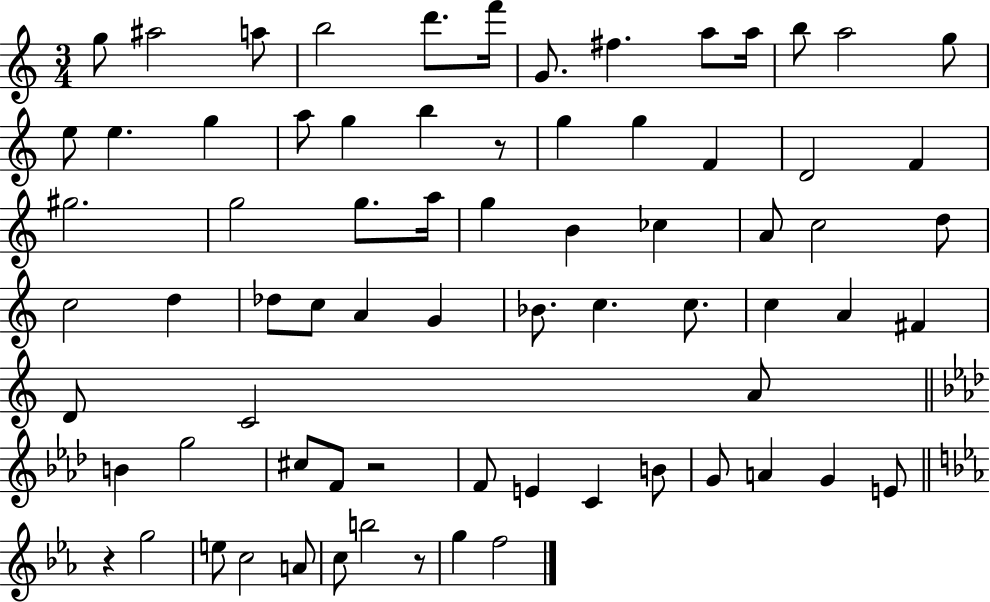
X:1
T:
M:3/4
L:1/8
K:C
g ^a4 =a | b4 d'3/2 f'/2 | G3/2 ^f3 a a/2 | b a4 g |
e e3 g2 | a g2 b2 z | g2 g2 F2 | D4 F2 |
^g6 | g4 g3/2 a/2 | g2 B2 _c2 | A c4 d |
c4 d2 | _d c A2 G2 | _B3/2 c3 c3/2 | c2 A2 ^F2 |
D C4 A ||
K:Fm
=B2 g4 | ^c F z4 | F =E2 C2 =B | G =A2 G2 =E ||
K:Eb
z2 g4 | =e c4 =A | c =b4 z | g2 f4 |]